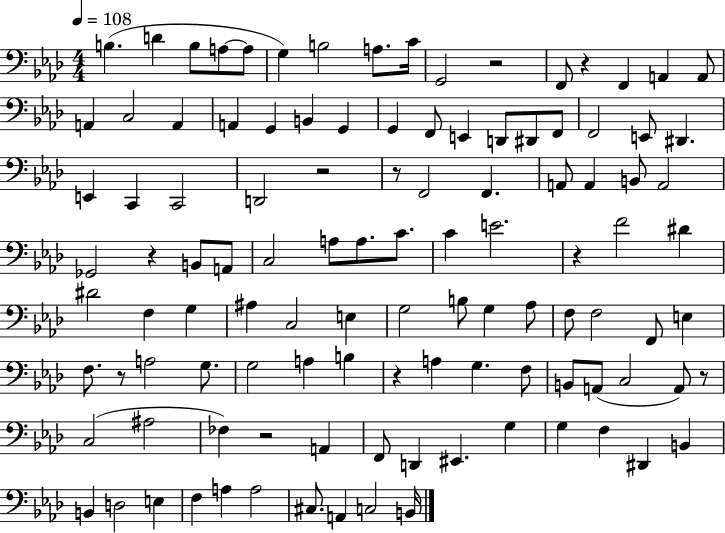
B3/q. D4/q B3/e A3/e A3/e G3/q B3/h A3/e. C4/s G2/h R/h F2/e R/q F2/q A2/q A2/e A2/q C3/h A2/q A2/q G2/q B2/q G2/q G2/q F2/e E2/q D2/e D#2/e F2/e F2/h E2/e D#2/q. E2/q C2/q C2/h D2/h R/h R/e F2/h F2/q. A2/e A2/q B2/e A2/h Gb2/h R/q B2/e A2/e C3/h A3/e A3/e. C4/e. C4/q E4/h. R/q F4/h D#4/q D#4/h F3/q G3/q A#3/q C3/h E3/q G3/h B3/e G3/q Ab3/e F3/e F3/h F2/e E3/q F3/e. R/e A3/h G3/e. G3/h A3/q B3/q R/q A3/q G3/q. F3/e B2/e A2/e C3/h A2/e R/e C3/h A#3/h Fb3/q R/h A2/q F2/e D2/q E#2/q. G3/q G3/q F3/q D#2/q B2/q B2/q D3/h E3/q F3/q A3/q A3/h C#3/e. A2/q C3/h B2/s